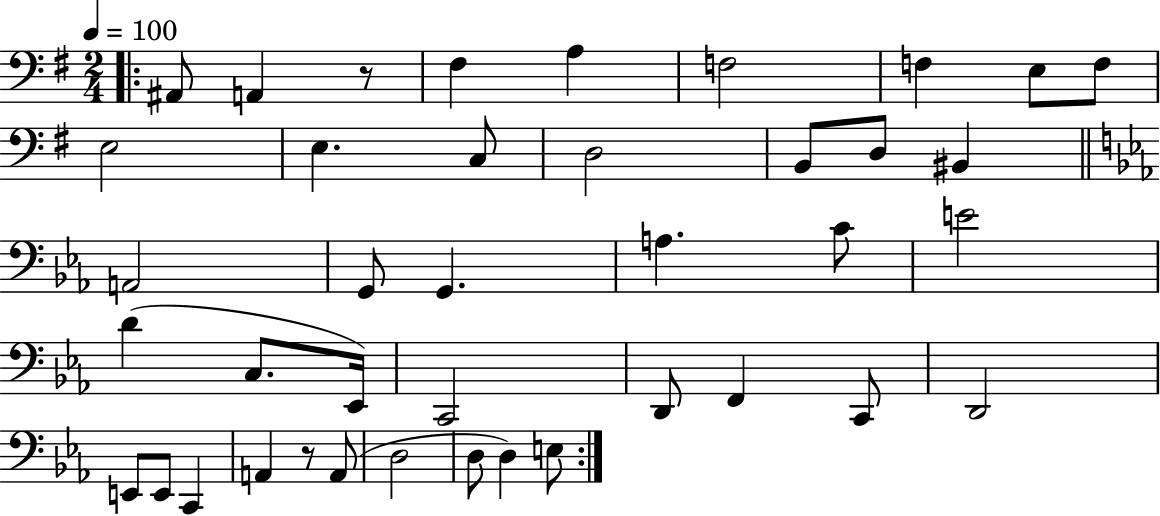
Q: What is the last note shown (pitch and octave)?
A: E3